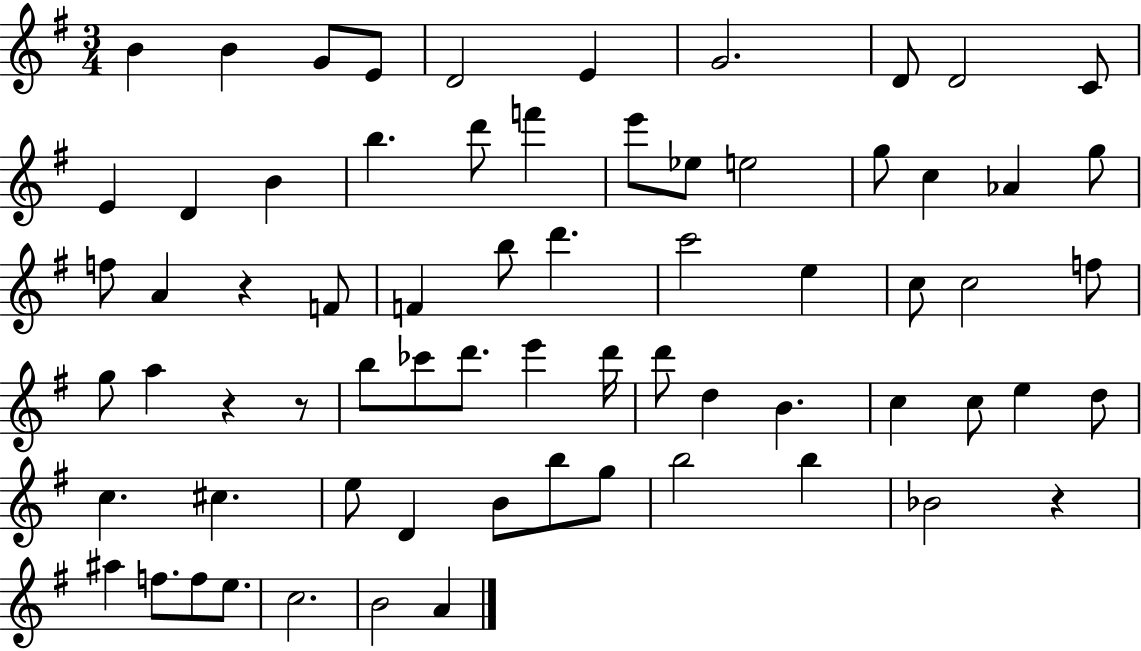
B4/q B4/q G4/e E4/e D4/h E4/q G4/h. D4/e D4/h C4/e E4/q D4/q B4/q B5/q. D6/e F6/q E6/e Eb5/e E5/h G5/e C5/q Ab4/q G5/e F5/e A4/q R/q F4/e F4/q B5/e D6/q. C6/h E5/q C5/e C5/h F5/e G5/e A5/q R/q R/e B5/e Cb6/e D6/e. E6/q D6/s D6/e D5/q B4/q. C5/q C5/e E5/q D5/e C5/q. C#5/q. E5/e D4/q B4/e B5/e G5/e B5/h B5/q Bb4/h R/q A#5/q F5/e. F5/e E5/e. C5/h. B4/h A4/q